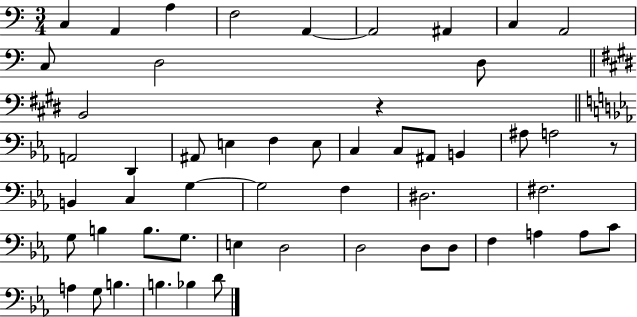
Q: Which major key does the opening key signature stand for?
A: C major